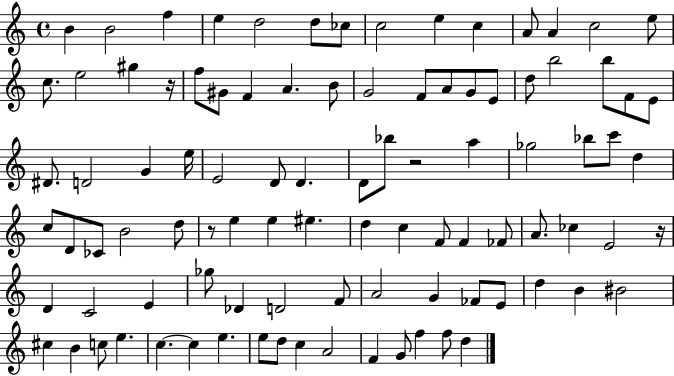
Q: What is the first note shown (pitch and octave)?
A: B4